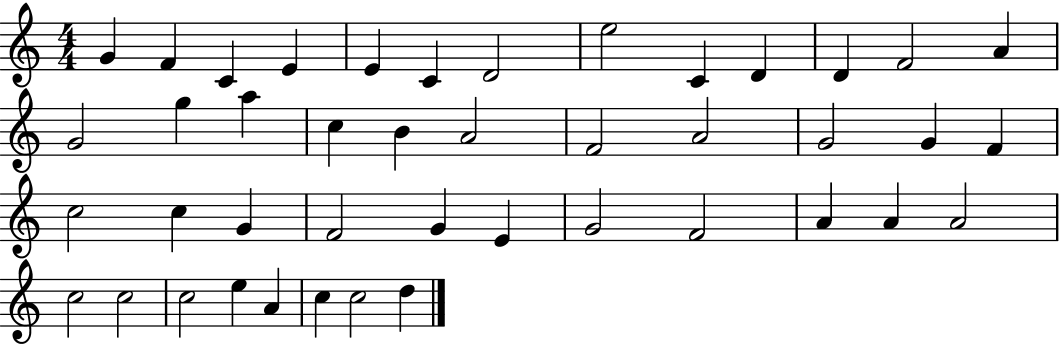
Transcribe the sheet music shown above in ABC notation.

X:1
T:
M:4/4
L:1/8
K:C
G2 F2 C2 E2 | E2 C2 D4 | e4 C2 D2 | D2 F4 A2 |
G4 g2 a2 | c2 B2 A4 | F4 A4 | G4 G2 F2 |
c4 c2 G2 | F4 G2 E2 | G4 F4 | A2 A2 A4 |
c4 c4 | c4 e2 A2 | c2 c4 d2 |]